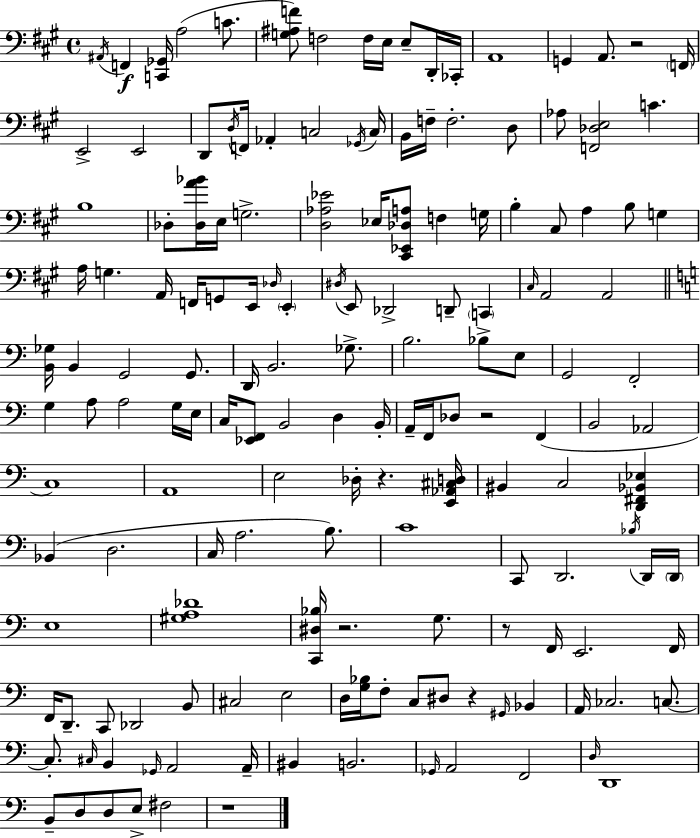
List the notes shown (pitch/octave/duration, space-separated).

{A#2/s} F2/q [C2,Gb2]/s A3/h C4/e. [G3,A#3,F4]/e F3/h F3/s E3/s E3/e D2/s Cb2/s A2/w G2/q A2/e. R/h F2/s E2/h E2/h D2/e {D3/s} F2/s Ab2/q C3/h {Gb2/s} C3/s B2/s F3/s F3/h. D3/e Ab3/e [F2,Db3,E3]/h C4/q. B3/w Db3/e [Db3,A4,Bb4]/s E3/s G3/h. [D3,Ab3,Eb4]/h Eb3/s [C#2,Eb2,Db3,A3]/e F3/q G3/s B3/q C#3/e A3/q B3/e G3/q A3/s G3/q. A2/s F2/s G2/e E2/s {Db3/s} E2/q {D#3/s} E2/e Db2/h D2/e C2/q {C#3/s} A2/h A2/h [B2,Gb3]/s B2/q G2/h G2/e. D2/s B2/h. Gb3/e. B3/h. Bb3/e E3/e G2/h F2/h G3/q A3/e A3/h G3/s E3/s C3/s [Eb2,F2]/e B2/h D3/q B2/s A2/s F2/s Db3/e R/h F2/q B2/h Ab2/h C3/w A2/w E3/h Db3/s R/q. [E2,Ab2,C#3,D3]/s B#2/q C3/h [D2,F#2,Bb2,Eb3]/q Bb2/q D3/h. C3/s A3/h. B3/e. C4/w C2/e D2/h. {Bb3/s} D2/s D2/s E3/w [G#3,A3,Db4]/w [C2,D#3,Bb3]/s R/h. G3/e. R/e F2/s E2/h. F2/s F2/s D2/e. C2/e Db2/h B2/e C#3/h E3/h D3/s [G3,Bb3]/s F3/e C3/e D#3/e R/q {G#2/s} Bb2/q A2/s Cb3/h. C3/e. C3/e. {C#3/s} B2/q {Gb2/s} A2/h A2/s B#2/q B2/h. {Gb2/s} A2/h F2/h {D3/s} D2/w B2/e D3/e D3/e E3/e F#3/h R/w